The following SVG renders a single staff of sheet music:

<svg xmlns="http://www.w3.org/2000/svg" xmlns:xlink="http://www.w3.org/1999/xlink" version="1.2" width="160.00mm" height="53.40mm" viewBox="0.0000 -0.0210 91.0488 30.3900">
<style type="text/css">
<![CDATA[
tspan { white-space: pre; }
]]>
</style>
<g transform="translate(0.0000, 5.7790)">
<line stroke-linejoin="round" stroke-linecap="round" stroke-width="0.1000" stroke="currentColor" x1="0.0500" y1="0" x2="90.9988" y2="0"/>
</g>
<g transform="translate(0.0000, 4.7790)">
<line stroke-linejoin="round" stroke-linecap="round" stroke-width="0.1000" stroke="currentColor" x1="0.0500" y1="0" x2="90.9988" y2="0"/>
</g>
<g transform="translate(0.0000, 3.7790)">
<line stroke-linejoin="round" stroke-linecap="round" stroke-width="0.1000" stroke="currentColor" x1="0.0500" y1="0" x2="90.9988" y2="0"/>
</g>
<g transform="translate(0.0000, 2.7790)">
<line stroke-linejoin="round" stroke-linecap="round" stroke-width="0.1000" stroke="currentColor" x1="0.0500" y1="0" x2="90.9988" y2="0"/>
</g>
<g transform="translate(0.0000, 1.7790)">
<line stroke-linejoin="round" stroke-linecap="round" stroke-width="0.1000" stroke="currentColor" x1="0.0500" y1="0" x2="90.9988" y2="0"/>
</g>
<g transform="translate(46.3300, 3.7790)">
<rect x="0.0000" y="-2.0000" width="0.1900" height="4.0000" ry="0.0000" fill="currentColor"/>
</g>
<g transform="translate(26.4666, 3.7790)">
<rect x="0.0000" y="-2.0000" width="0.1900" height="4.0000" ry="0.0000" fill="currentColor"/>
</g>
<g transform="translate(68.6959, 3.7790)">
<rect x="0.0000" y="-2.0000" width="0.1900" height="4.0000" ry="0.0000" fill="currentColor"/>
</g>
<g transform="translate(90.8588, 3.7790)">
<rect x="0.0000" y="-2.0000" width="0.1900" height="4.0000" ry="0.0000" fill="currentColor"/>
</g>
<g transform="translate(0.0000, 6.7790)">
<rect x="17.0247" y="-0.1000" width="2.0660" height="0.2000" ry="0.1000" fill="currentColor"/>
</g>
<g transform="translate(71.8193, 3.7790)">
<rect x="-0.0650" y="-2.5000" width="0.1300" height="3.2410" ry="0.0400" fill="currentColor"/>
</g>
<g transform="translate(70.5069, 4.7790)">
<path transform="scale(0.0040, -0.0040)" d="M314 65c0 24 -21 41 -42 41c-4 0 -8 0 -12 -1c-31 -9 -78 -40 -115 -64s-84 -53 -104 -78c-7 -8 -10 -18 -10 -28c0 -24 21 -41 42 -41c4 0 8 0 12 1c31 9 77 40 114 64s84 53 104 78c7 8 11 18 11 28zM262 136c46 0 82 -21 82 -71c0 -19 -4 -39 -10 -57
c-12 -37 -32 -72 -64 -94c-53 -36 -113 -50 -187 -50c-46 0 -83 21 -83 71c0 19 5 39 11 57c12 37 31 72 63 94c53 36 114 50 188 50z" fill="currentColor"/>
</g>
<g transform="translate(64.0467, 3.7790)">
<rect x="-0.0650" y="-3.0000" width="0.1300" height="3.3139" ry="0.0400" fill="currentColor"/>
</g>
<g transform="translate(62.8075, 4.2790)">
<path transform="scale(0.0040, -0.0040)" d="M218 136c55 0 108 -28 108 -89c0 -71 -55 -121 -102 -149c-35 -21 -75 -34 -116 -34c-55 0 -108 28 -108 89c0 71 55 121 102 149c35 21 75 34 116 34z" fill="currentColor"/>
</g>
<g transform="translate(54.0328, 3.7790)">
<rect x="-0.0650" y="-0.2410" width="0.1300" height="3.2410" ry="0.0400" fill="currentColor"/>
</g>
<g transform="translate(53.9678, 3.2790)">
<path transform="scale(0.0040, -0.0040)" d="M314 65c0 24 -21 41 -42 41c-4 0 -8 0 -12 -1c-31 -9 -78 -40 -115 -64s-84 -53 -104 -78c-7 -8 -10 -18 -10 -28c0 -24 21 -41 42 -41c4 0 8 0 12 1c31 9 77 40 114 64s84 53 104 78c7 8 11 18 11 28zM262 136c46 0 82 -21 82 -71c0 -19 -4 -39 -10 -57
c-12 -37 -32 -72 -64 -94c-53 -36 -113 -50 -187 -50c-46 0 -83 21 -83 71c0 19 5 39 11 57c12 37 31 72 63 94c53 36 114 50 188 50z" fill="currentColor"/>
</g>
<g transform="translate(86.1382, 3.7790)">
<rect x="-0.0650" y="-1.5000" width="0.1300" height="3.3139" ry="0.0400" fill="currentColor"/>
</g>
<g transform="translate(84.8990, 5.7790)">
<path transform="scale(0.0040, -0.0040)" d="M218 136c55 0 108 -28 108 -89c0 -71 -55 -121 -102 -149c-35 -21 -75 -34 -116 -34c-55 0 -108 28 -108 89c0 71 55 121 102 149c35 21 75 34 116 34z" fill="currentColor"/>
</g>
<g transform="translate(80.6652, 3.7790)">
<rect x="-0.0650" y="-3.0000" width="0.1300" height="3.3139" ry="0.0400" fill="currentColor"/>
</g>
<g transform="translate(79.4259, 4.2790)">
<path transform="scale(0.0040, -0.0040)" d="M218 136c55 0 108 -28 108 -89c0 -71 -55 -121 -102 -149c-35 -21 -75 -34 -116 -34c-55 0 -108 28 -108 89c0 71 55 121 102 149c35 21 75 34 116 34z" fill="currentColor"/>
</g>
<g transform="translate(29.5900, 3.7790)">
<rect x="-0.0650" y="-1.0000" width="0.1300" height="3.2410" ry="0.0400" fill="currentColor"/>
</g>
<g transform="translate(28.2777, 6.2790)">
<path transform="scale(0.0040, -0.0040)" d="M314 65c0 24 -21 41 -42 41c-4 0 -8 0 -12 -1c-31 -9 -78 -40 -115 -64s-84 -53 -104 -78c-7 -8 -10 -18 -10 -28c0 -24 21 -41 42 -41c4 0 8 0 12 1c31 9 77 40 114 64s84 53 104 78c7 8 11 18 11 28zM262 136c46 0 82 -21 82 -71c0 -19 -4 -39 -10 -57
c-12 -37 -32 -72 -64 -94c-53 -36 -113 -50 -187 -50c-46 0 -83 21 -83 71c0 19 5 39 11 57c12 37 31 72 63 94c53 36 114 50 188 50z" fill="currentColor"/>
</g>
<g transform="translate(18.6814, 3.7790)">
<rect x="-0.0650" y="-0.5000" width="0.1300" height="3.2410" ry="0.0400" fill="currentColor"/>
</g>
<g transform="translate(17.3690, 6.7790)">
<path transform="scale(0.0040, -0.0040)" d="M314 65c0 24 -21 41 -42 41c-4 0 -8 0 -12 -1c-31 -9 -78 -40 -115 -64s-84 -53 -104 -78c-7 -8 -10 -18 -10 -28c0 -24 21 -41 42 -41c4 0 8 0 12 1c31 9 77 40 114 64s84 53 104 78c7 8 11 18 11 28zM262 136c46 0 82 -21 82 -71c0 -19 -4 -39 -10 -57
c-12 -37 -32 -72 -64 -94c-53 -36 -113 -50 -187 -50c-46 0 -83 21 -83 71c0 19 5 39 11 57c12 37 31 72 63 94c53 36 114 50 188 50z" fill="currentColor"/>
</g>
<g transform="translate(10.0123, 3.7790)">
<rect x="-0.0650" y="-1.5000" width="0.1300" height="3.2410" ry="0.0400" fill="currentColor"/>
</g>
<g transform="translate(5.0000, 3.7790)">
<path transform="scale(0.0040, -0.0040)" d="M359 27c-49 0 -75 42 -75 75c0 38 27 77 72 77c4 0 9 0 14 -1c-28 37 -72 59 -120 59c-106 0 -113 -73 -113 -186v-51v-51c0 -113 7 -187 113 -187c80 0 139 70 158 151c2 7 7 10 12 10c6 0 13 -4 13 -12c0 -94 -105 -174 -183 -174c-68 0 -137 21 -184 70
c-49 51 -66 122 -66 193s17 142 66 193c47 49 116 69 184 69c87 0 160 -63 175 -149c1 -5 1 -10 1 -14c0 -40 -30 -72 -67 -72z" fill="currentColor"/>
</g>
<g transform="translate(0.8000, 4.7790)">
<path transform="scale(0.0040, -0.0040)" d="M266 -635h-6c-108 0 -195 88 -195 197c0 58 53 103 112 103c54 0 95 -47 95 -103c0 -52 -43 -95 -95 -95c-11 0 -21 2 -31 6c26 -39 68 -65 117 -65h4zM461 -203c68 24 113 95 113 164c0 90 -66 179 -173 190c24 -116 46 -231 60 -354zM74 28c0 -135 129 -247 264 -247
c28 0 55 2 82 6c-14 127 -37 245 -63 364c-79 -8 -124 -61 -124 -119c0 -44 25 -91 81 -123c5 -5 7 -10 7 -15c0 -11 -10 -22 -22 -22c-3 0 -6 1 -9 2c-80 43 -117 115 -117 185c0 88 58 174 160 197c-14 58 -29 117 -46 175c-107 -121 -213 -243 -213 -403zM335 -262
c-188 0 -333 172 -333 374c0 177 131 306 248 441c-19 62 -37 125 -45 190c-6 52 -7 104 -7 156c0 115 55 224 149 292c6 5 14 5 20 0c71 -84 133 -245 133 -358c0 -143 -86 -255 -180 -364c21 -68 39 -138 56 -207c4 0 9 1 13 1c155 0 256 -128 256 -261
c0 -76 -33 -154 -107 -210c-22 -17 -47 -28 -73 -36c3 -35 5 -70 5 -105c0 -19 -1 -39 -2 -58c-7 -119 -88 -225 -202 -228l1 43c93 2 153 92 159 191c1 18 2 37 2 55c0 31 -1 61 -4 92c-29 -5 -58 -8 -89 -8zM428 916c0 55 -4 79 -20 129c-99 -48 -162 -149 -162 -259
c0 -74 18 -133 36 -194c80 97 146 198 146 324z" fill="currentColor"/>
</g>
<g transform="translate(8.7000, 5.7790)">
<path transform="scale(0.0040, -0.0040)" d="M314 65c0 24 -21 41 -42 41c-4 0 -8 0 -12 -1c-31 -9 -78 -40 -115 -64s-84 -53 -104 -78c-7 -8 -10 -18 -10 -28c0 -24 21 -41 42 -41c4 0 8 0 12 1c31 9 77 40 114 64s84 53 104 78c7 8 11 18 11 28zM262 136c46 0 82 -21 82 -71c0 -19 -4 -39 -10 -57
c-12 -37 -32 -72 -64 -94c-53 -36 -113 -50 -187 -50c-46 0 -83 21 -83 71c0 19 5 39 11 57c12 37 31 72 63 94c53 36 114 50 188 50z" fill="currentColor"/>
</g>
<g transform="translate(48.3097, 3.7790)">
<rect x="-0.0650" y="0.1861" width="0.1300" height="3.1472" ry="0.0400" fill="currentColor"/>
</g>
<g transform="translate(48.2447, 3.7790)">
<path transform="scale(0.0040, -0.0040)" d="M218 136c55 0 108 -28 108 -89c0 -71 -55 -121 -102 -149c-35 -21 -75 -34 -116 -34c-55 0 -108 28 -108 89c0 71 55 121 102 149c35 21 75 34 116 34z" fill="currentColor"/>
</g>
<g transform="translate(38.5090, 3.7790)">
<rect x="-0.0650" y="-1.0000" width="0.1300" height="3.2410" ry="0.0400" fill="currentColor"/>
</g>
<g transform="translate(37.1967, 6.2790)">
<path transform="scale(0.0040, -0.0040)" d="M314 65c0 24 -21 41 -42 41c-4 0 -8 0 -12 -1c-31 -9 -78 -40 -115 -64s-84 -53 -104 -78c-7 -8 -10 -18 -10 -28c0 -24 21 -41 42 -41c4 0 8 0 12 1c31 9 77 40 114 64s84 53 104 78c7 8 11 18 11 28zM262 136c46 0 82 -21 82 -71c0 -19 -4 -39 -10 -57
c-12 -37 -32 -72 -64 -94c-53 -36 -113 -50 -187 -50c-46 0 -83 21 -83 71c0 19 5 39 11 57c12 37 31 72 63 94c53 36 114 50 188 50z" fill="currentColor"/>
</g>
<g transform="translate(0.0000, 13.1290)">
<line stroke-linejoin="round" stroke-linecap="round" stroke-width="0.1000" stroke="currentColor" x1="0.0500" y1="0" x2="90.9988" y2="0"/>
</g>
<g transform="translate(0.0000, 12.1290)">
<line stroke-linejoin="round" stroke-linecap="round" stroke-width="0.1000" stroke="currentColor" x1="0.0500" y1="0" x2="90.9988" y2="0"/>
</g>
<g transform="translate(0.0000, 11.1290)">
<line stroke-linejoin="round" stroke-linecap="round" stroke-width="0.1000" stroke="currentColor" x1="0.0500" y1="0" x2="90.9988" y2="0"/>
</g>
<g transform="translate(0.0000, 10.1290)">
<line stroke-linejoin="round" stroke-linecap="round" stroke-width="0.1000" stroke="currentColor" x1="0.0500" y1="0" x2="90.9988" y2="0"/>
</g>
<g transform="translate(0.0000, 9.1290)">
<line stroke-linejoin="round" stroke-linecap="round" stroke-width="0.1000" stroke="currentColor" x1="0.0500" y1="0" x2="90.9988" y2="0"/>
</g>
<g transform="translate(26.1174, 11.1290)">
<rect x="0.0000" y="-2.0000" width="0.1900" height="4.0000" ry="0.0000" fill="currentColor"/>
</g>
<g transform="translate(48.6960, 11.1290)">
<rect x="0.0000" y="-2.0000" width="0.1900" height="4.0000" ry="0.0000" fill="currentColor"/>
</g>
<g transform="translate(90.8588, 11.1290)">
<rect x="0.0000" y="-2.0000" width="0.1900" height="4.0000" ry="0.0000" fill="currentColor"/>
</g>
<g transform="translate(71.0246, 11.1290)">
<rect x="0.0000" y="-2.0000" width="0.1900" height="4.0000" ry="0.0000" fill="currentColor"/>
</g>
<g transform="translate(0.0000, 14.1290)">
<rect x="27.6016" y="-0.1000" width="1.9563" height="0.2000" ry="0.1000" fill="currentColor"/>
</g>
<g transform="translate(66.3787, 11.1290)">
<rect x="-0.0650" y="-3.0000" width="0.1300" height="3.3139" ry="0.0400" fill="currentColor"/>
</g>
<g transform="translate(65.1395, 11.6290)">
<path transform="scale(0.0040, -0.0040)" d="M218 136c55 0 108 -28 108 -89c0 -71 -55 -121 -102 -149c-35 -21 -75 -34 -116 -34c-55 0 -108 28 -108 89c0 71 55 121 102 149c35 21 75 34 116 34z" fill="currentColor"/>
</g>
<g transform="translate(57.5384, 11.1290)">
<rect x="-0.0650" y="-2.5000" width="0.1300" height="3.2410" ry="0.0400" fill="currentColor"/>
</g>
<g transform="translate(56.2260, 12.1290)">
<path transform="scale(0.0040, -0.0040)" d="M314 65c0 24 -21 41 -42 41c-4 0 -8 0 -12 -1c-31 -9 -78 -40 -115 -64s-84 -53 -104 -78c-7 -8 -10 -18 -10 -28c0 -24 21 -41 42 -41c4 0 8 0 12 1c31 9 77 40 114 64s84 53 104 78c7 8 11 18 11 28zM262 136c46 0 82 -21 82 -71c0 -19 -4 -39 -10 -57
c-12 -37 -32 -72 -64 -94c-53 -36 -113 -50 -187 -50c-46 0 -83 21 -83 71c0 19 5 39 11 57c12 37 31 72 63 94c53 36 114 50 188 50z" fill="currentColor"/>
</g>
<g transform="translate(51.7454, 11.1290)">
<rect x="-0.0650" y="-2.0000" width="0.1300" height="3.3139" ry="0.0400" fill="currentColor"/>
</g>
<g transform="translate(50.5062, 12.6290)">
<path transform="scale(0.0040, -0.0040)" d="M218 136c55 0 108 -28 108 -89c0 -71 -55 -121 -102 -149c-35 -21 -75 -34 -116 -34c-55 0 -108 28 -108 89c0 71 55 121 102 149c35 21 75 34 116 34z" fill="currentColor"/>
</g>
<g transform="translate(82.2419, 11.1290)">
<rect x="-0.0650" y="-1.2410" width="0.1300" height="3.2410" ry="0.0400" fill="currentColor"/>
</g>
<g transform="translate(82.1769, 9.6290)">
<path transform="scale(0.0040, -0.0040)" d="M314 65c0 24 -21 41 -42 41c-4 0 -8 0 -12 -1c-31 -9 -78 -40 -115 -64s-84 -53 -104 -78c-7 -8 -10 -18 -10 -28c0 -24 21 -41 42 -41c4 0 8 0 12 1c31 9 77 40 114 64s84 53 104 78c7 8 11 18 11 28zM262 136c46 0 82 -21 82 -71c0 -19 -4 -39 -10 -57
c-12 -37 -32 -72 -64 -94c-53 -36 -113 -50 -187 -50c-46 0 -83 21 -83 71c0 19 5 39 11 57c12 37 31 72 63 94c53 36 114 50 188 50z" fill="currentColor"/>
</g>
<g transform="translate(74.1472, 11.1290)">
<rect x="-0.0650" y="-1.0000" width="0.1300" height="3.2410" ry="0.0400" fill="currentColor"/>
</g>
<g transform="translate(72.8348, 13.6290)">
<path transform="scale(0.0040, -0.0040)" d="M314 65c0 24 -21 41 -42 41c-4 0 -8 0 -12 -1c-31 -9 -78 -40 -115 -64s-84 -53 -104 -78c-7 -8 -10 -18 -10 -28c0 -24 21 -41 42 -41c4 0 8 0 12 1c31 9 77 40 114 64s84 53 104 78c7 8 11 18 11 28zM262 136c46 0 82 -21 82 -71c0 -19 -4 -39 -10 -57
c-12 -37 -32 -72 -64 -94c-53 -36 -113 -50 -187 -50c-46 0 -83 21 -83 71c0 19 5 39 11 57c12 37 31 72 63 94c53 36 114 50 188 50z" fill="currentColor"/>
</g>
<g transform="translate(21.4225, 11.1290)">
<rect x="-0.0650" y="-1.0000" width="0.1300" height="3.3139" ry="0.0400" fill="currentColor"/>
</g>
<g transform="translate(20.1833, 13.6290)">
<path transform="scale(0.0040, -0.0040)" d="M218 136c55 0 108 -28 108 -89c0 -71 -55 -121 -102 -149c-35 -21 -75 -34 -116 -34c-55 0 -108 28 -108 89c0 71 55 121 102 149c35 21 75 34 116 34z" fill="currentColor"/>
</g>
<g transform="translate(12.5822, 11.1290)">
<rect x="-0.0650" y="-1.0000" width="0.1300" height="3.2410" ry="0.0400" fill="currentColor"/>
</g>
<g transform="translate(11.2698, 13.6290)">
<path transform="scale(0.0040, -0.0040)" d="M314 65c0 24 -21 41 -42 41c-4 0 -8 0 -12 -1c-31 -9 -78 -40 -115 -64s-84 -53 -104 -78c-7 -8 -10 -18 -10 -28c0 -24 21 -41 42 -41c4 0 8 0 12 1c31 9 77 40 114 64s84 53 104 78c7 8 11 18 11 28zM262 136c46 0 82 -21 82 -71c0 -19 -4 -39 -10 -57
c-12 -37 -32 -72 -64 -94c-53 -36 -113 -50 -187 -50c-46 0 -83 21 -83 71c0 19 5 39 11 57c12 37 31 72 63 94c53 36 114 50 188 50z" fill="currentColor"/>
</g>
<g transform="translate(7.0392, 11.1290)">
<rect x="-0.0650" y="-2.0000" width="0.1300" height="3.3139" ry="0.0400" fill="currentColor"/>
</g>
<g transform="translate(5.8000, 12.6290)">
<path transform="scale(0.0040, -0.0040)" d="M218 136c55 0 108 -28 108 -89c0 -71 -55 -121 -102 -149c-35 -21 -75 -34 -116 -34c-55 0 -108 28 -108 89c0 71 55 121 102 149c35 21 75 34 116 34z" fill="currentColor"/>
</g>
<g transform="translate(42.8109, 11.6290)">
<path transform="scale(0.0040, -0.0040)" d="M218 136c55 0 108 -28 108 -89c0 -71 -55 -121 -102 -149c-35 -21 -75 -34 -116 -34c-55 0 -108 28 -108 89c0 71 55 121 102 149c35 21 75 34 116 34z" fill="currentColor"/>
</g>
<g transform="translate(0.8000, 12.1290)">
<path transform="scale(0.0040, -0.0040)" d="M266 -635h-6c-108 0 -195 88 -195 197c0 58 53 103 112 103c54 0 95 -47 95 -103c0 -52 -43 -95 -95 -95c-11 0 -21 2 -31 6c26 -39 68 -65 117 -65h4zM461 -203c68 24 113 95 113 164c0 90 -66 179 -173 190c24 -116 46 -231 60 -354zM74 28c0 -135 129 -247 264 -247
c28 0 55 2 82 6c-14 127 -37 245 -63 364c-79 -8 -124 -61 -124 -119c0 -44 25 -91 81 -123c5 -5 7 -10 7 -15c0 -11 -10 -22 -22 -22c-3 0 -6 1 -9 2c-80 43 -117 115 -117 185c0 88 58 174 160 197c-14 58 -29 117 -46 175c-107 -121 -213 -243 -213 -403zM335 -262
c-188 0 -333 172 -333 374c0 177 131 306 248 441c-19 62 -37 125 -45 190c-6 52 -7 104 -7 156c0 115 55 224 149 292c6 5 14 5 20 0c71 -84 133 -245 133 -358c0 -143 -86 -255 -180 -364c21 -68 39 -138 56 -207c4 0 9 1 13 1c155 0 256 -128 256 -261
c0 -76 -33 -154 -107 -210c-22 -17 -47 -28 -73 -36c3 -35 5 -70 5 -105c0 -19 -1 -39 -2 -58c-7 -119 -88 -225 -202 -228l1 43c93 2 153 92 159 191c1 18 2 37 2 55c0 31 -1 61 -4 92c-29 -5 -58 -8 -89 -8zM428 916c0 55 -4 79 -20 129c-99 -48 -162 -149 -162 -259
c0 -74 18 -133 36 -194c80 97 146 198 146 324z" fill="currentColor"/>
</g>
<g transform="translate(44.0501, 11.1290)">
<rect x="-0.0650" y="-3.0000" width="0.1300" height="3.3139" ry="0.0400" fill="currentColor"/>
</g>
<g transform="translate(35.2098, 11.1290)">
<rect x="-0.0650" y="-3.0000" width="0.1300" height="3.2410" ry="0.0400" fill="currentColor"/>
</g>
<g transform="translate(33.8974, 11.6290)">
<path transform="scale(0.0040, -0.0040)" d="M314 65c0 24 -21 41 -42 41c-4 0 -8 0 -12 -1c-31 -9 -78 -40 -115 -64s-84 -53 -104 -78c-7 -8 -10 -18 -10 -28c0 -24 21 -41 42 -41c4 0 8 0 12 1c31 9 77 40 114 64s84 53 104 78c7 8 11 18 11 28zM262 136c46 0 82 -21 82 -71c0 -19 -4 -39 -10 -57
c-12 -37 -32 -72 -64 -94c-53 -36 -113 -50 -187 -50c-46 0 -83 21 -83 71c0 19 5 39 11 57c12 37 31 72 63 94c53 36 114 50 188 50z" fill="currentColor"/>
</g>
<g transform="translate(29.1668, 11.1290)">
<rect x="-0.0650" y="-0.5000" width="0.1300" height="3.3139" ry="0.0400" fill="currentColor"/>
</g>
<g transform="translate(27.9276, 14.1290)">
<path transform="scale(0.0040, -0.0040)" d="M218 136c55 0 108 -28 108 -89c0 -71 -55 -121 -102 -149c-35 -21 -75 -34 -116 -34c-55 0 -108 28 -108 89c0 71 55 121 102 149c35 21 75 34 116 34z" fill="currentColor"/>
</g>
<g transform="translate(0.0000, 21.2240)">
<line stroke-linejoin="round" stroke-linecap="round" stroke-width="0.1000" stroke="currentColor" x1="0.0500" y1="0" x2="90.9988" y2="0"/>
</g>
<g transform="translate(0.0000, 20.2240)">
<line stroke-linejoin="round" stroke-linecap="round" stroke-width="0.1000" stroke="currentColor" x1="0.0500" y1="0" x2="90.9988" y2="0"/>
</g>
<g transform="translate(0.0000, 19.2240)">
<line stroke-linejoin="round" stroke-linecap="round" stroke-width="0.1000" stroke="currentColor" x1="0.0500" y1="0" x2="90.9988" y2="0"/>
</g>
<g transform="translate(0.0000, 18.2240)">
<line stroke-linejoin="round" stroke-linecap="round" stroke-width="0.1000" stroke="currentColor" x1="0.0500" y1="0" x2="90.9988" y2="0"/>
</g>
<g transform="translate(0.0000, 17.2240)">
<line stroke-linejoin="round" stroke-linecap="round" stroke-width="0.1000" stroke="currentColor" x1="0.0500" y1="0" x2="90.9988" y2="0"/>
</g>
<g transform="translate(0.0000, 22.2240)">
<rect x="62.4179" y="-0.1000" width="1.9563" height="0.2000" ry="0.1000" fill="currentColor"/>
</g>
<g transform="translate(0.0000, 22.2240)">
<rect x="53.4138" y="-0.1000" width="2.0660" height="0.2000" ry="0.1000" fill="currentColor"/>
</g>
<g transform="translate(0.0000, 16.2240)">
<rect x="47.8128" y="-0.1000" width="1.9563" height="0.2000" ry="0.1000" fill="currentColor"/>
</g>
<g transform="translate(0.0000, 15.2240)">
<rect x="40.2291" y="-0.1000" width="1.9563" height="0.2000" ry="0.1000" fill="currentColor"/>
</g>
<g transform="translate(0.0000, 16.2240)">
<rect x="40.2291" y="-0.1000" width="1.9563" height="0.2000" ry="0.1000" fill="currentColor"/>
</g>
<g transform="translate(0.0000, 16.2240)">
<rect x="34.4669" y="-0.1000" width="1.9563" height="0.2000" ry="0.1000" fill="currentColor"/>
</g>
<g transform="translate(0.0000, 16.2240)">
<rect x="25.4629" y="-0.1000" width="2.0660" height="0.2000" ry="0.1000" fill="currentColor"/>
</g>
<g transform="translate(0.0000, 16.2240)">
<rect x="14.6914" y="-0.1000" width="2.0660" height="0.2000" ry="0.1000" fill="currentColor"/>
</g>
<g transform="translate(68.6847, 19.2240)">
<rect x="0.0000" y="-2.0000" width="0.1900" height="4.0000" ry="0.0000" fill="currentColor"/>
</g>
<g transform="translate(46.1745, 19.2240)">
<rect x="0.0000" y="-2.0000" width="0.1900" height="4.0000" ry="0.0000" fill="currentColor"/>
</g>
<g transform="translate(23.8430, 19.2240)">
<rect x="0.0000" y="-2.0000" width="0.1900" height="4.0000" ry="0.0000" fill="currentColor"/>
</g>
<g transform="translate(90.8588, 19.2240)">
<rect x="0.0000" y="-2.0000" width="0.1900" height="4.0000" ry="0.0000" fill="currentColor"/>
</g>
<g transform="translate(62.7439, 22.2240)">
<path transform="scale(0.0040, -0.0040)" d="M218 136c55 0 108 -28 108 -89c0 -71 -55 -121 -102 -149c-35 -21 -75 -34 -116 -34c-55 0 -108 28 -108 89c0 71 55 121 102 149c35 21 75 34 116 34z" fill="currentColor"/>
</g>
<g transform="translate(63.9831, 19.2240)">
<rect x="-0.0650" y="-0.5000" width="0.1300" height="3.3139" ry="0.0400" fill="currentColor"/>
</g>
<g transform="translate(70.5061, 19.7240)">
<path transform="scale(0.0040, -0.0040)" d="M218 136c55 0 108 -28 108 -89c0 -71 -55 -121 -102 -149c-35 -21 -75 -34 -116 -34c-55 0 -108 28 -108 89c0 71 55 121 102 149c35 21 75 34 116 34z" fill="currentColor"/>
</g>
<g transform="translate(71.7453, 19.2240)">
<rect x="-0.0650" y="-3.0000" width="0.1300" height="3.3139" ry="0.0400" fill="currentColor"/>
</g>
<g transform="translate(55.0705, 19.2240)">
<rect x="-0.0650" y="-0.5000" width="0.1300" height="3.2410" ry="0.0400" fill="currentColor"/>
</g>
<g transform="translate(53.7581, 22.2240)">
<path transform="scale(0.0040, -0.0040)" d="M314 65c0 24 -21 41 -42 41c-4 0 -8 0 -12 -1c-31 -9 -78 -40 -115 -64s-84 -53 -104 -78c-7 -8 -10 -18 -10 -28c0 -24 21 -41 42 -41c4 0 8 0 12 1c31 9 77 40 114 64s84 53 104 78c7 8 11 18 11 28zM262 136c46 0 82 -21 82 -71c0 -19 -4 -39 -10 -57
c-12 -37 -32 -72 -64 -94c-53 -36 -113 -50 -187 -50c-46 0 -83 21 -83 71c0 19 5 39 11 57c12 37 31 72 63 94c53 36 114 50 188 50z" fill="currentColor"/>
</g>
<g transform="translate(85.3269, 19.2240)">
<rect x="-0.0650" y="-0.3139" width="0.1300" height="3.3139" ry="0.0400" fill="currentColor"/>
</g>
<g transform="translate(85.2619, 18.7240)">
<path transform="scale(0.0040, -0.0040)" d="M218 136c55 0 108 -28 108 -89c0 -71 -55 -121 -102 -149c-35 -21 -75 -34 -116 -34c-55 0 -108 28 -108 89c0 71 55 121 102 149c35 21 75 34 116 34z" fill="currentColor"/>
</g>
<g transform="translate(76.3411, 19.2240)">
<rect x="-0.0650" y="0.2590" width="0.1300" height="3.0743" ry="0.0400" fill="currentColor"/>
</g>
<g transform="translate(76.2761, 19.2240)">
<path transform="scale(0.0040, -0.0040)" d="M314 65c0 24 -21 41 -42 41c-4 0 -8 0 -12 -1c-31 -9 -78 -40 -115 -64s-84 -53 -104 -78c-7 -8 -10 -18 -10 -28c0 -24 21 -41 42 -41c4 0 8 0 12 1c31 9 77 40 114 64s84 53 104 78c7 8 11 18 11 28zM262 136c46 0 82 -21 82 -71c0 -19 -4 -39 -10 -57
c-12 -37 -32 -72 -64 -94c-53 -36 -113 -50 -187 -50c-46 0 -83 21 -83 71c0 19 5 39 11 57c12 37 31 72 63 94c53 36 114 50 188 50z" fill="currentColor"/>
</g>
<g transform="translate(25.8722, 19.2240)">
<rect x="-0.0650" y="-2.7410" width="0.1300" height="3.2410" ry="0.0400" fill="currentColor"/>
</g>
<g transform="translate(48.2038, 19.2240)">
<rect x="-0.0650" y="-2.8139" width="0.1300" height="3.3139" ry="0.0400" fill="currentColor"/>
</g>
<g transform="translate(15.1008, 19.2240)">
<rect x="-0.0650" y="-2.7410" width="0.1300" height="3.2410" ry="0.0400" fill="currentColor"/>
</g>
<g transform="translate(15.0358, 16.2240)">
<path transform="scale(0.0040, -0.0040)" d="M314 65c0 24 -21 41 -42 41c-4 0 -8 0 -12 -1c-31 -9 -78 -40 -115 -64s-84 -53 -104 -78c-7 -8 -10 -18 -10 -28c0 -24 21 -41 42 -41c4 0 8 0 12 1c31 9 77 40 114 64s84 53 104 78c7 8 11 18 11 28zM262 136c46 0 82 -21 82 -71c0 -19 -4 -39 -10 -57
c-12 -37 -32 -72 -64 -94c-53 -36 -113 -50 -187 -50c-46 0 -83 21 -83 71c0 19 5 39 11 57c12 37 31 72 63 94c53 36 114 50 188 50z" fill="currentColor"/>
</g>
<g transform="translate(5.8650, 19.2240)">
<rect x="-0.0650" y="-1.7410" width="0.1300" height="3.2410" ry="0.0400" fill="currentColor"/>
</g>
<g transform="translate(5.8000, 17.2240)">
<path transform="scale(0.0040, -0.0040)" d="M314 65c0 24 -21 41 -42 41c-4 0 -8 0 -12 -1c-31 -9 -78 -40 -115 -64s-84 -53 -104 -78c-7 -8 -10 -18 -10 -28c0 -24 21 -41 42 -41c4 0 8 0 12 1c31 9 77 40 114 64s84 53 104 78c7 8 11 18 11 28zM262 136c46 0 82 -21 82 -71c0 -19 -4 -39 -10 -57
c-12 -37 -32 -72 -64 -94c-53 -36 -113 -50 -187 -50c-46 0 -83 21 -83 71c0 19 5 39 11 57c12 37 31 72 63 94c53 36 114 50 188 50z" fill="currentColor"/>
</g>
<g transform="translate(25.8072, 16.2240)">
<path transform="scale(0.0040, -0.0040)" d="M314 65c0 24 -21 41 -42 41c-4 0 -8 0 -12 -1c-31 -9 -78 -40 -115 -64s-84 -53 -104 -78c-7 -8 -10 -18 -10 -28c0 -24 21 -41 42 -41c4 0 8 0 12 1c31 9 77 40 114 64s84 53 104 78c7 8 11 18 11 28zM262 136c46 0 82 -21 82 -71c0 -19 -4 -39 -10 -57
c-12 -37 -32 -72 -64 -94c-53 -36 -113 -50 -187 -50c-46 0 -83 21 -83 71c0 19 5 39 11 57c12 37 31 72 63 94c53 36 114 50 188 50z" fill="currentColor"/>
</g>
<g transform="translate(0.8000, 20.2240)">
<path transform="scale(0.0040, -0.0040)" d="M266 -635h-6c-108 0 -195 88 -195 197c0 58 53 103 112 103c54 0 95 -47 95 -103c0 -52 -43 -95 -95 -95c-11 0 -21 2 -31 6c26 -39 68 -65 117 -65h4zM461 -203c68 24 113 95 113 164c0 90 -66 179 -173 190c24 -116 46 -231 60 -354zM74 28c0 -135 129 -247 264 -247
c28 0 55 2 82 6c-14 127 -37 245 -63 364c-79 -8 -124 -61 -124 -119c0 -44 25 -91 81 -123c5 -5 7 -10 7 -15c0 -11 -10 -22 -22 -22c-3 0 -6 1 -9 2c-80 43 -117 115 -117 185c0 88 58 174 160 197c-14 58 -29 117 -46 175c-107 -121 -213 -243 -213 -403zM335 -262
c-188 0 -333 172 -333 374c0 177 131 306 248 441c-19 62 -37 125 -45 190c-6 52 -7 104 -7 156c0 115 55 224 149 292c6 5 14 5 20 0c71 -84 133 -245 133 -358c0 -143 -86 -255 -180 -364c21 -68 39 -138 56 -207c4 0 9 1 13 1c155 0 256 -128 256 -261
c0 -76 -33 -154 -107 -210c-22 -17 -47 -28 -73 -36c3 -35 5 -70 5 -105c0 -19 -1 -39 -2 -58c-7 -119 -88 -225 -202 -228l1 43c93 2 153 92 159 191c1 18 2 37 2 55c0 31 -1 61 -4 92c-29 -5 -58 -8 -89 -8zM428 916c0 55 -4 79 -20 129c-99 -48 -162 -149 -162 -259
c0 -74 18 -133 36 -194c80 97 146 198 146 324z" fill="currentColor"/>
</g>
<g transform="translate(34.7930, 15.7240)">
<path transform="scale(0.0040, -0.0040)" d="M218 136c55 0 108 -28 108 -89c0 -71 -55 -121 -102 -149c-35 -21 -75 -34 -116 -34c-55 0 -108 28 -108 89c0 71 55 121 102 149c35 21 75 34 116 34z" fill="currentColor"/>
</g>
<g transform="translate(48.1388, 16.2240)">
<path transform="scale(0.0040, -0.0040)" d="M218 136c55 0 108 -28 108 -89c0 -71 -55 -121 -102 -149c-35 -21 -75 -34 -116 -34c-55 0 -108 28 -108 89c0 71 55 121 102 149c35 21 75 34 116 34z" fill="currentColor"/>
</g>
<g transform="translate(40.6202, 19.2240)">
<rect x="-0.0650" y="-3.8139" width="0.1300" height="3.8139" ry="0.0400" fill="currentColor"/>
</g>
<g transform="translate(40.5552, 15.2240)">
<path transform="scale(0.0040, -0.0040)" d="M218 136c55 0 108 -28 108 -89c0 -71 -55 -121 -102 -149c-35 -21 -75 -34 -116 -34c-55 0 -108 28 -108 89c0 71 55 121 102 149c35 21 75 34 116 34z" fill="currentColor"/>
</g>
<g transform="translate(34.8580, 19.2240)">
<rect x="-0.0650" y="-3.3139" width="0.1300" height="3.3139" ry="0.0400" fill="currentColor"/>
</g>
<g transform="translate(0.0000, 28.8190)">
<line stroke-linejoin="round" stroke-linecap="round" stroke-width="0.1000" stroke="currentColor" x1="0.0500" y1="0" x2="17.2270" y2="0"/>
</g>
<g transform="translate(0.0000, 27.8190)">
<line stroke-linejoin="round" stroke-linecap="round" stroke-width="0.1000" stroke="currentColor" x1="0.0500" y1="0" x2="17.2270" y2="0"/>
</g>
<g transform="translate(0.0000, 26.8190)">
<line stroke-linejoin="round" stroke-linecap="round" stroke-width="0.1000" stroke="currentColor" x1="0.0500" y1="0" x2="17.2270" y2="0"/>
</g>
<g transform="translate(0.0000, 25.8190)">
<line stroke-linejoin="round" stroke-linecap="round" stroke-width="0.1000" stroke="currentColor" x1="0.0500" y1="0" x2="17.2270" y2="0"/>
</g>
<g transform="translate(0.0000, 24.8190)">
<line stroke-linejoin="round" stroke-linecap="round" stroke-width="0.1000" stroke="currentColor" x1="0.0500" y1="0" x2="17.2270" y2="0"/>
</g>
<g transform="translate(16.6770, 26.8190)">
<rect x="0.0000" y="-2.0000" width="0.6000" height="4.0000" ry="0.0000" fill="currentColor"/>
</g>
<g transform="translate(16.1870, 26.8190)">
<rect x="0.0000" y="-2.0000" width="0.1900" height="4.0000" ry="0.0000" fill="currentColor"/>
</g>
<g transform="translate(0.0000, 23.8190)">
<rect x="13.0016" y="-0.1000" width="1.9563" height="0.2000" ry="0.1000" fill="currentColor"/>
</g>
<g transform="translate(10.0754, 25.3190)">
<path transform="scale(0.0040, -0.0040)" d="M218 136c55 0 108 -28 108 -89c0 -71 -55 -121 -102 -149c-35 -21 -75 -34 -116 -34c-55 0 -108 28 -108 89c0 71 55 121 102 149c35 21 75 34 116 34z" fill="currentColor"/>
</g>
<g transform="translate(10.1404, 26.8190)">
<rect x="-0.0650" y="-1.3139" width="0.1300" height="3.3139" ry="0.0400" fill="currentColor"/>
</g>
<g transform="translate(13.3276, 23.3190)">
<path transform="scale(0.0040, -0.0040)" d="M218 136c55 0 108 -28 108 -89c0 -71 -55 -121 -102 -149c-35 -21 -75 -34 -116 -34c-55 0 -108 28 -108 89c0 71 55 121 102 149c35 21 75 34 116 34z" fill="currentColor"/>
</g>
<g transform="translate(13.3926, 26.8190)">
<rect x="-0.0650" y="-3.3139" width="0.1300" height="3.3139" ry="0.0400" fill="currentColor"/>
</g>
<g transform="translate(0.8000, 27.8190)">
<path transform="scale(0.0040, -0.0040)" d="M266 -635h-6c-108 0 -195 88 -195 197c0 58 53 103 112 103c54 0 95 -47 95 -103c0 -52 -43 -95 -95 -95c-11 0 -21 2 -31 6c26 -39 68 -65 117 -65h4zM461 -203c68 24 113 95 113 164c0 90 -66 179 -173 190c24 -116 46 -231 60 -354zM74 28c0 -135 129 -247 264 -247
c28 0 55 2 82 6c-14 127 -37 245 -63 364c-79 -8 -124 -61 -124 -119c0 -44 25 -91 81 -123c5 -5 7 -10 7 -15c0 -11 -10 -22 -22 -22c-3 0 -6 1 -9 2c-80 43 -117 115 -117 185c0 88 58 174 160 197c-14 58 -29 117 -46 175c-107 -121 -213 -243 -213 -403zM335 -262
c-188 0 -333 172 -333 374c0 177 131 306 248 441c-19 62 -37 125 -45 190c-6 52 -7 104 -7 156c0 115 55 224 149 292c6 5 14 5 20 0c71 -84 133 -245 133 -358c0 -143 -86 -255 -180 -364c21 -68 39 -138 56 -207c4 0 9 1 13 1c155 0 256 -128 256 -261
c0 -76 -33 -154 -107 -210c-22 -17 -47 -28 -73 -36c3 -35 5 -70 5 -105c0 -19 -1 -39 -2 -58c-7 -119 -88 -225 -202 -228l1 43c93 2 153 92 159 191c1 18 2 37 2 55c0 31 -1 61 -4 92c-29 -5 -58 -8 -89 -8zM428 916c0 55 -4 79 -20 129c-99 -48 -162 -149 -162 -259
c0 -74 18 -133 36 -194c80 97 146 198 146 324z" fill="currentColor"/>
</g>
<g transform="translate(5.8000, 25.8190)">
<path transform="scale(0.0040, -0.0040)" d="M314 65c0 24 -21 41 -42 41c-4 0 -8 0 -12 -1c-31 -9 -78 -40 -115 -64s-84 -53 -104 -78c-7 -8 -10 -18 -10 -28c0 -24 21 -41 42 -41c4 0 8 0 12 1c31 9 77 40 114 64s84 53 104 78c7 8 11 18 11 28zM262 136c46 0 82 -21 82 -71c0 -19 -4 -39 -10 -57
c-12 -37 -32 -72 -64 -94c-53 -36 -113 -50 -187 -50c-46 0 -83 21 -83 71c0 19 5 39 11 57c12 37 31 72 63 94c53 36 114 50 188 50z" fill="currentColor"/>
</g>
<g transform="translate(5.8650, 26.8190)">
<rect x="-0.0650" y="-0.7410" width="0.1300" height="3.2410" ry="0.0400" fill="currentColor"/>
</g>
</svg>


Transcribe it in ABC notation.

X:1
T:
M:C
L:1/8
K:C
E4 C4 | D4 D4 | B2 c4 A2 | G4 A2 E2 |
F2 D4 D2 | C2 A4 A2 | F2 G4 A2 | D4 e4 |
f4 a4 | a4 b2 c'2 | a2 C4 C2 | A2 B4 c2 |
d4 e2 b2 |]